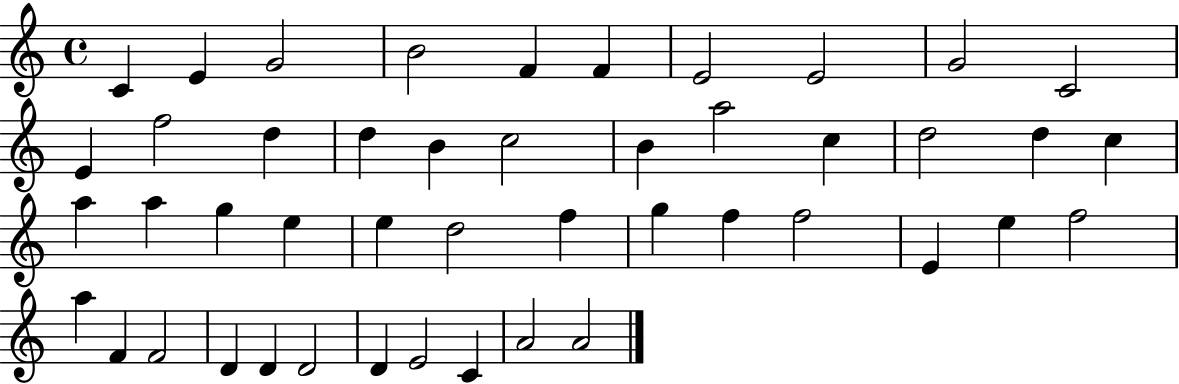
{
  \clef treble
  \time 4/4
  \defaultTimeSignature
  \key c \major
  c'4 e'4 g'2 | b'2 f'4 f'4 | e'2 e'2 | g'2 c'2 | \break e'4 f''2 d''4 | d''4 b'4 c''2 | b'4 a''2 c''4 | d''2 d''4 c''4 | \break a''4 a''4 g''4 e''4 | e''4 d''2 f''4 | g''4 f''4 f''2 | e'4 e''4 f''2 | \break a''4 f'4 f'2 | d'4 d'4 d'2 | d'4 e'2 c'4 | a'2 a'2 | \break \bar "|."
}